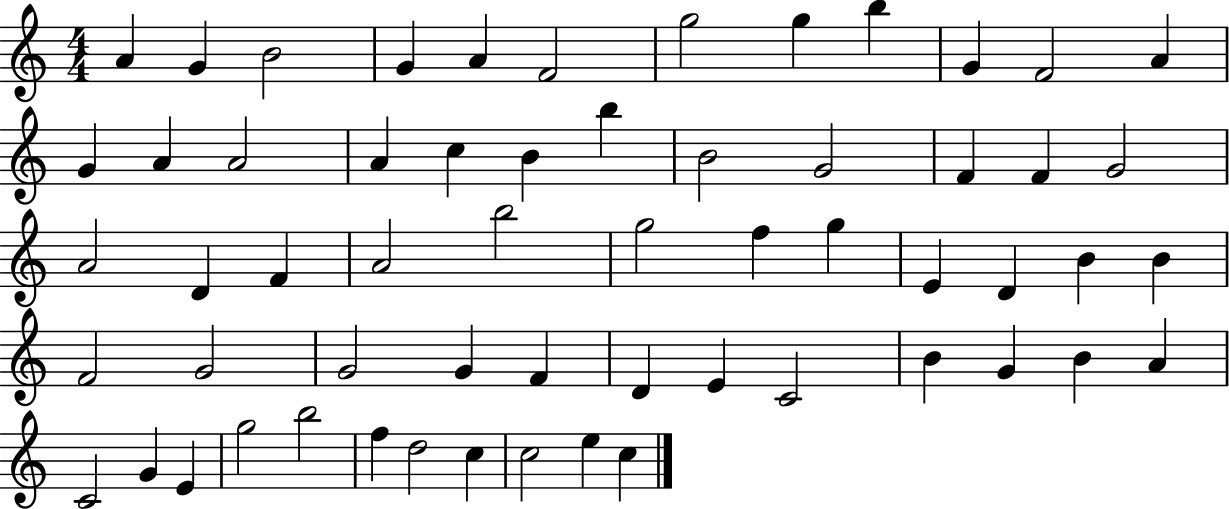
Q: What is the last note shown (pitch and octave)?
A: C5